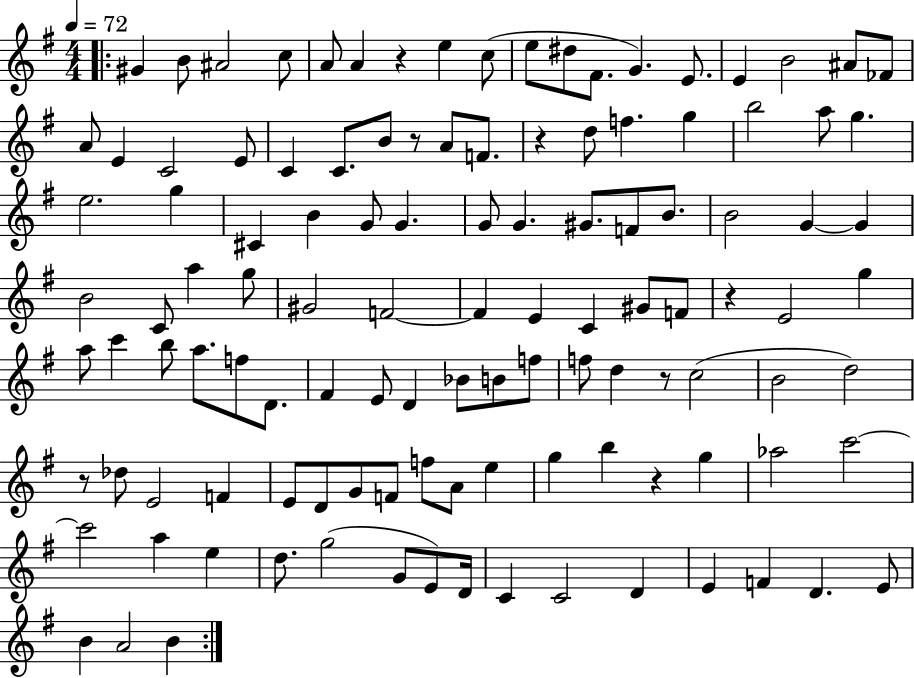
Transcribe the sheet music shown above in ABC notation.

X:1
T:
M:4/4
L:1/8
Q:1/4=72
K:G
|: ^G2 B ^A4 c | A A2 z2 e2 (c | e ^d F3/2 G3) E3/2 | E2 B4 ^A _F |
A E2 C4 E | C2 C3/2 B z A =F3/2 | z2 d =f3 g2 | b4 a g3 |
e6 g2 | ^C2 B2 G G3 | G G3 ^G3/2 =F B3/2 | B4 G2- G2 |
B4 C a2 g | ^G4 =F4- | =F2 E2 C2 ^G =F | z2 E4 g2 |
a c'2 b a3/2 =f D3/2 | F2 E D2 _B =B =f | =f d2 z (c4 | B4 d4) |
z _d E4 =F2 | E D G =F =f A e2 | g2 b2 z2 g2 | _a4 c'4- |
c'4 a2 e2 | d3/2 (g4 G E) D/2 | C2 C4 D2 | E2 =F2 D3 E |
B2 A4 B2 :|